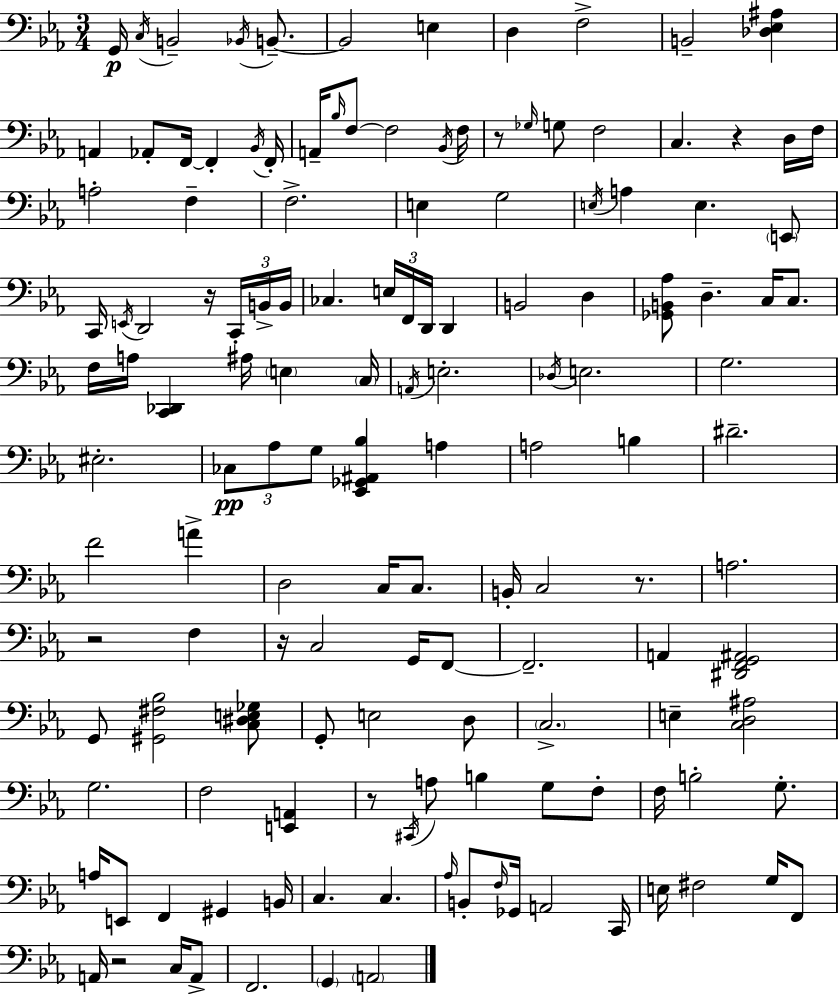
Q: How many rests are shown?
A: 8